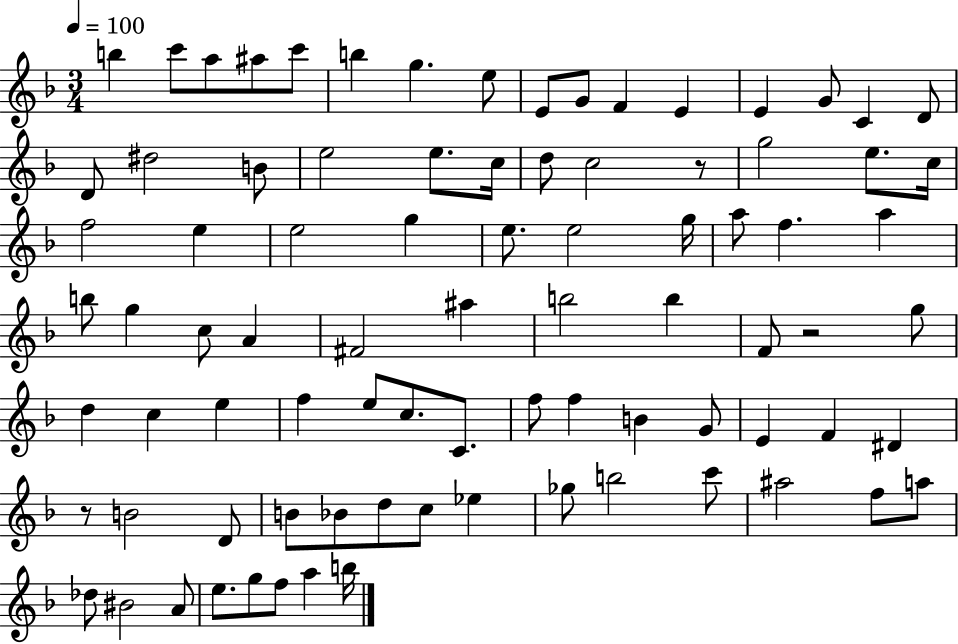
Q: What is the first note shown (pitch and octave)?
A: B5